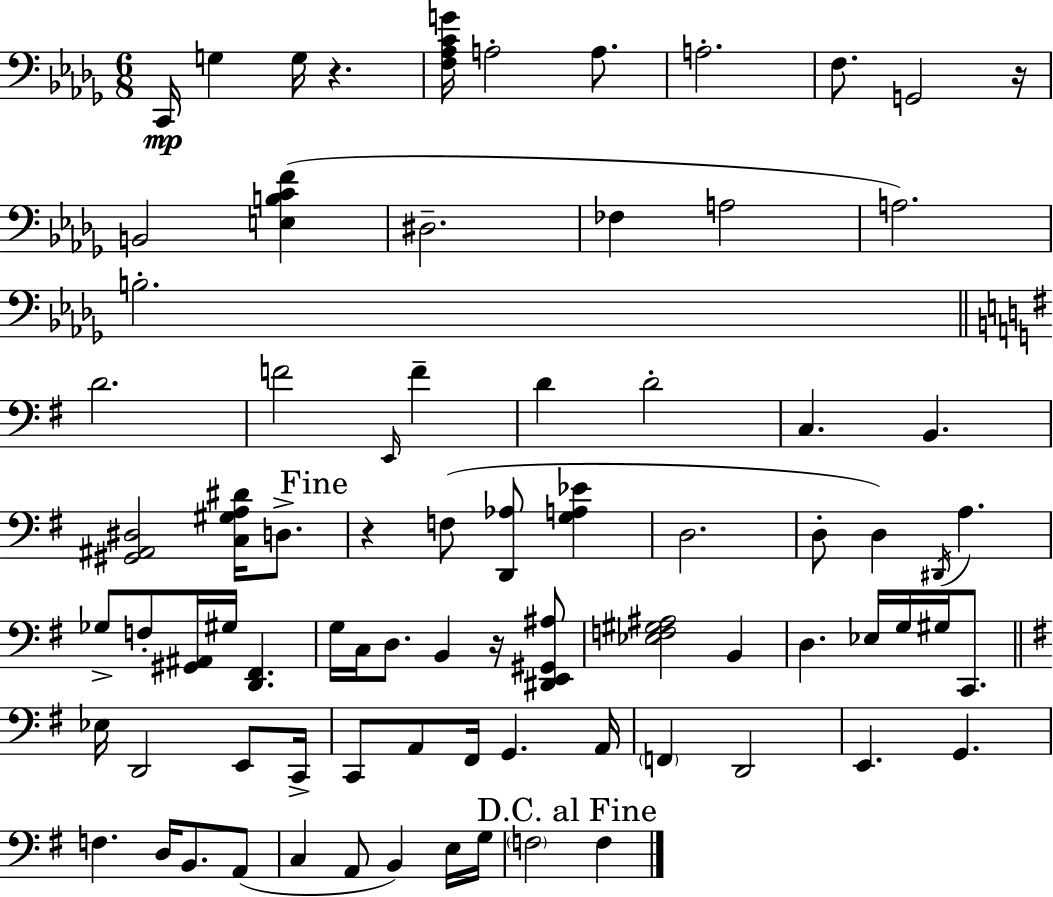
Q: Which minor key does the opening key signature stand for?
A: Bb minor